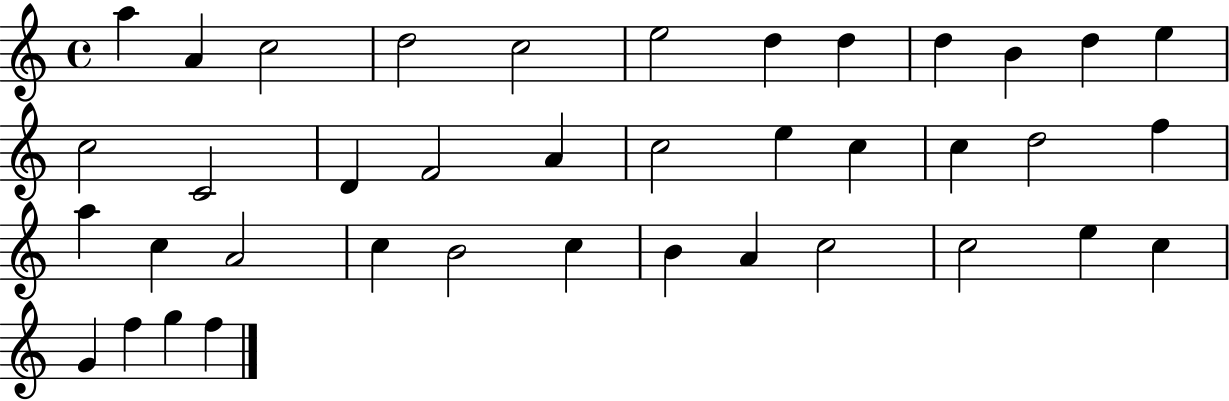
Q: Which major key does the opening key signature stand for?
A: C major